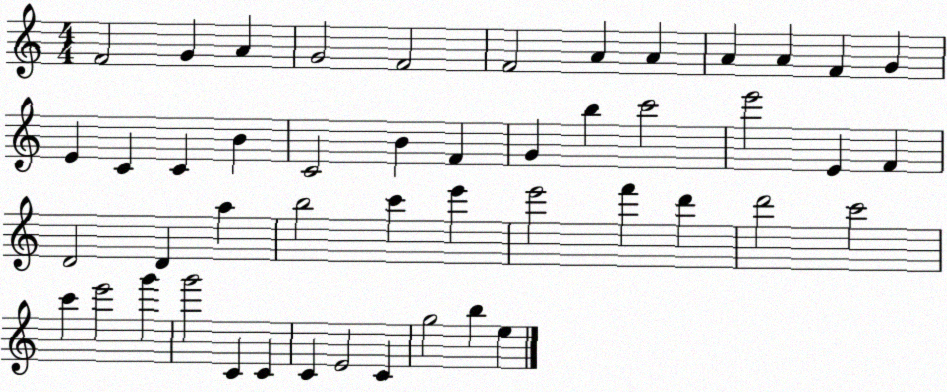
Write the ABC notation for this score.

X:1
T:
M:4/4
L:1/8
K:C
F4 G2 A2 | G4 F4 | F4 A2 A2 | A2 A2 F2 G2 |
E2 C2 C2 B2 | C4 B2 F2 | G2 b2 c'4 | e'4 E2 F2 |
D4 D2 a2 | b4 c'2 e'2 | e'4 f'2 d'2 | d'4 c'4 |
c'2 e'4 g'2 | g'4 C2 C2 | C2 E4 C2 | g4 b2 e2 |]